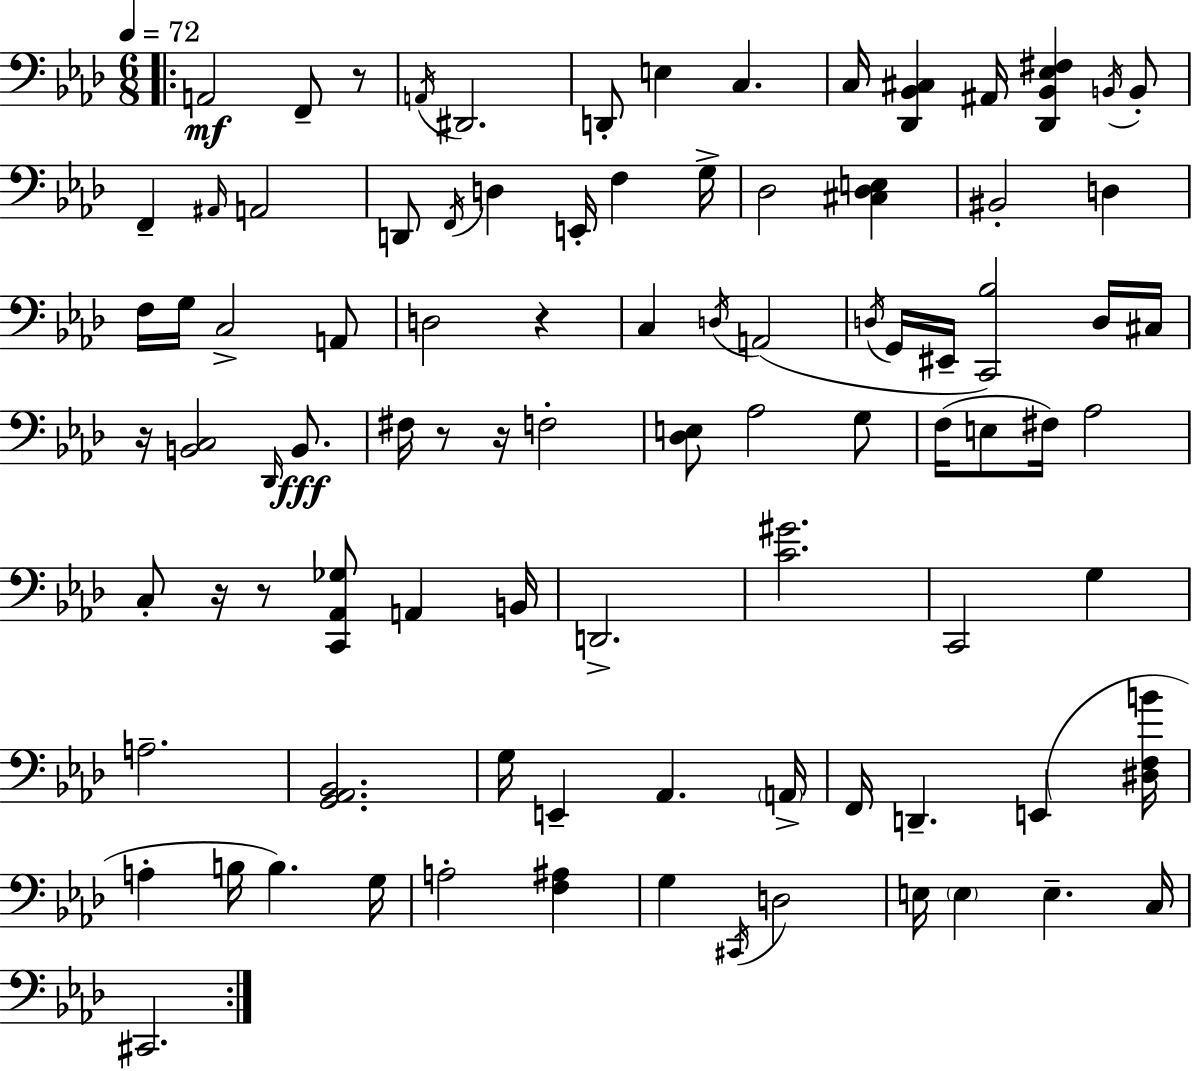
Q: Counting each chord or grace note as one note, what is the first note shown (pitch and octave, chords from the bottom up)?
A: A2